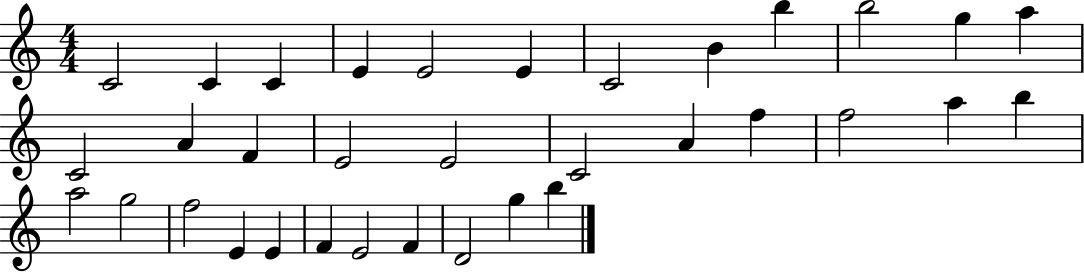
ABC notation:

X:1
T:
M:4/4
L:1/8
K:C
C4 C2 C2 | E2 E4 E2 | C4 B2 b2 | b4 g2 a2 |
C4 A2 F2 | E4 E4 | C4 A2 f2 | f4 a2 b2 |
a4 g4 | f4 E2 E2 | F2 E4 F2 | D4 g2 b2 |]